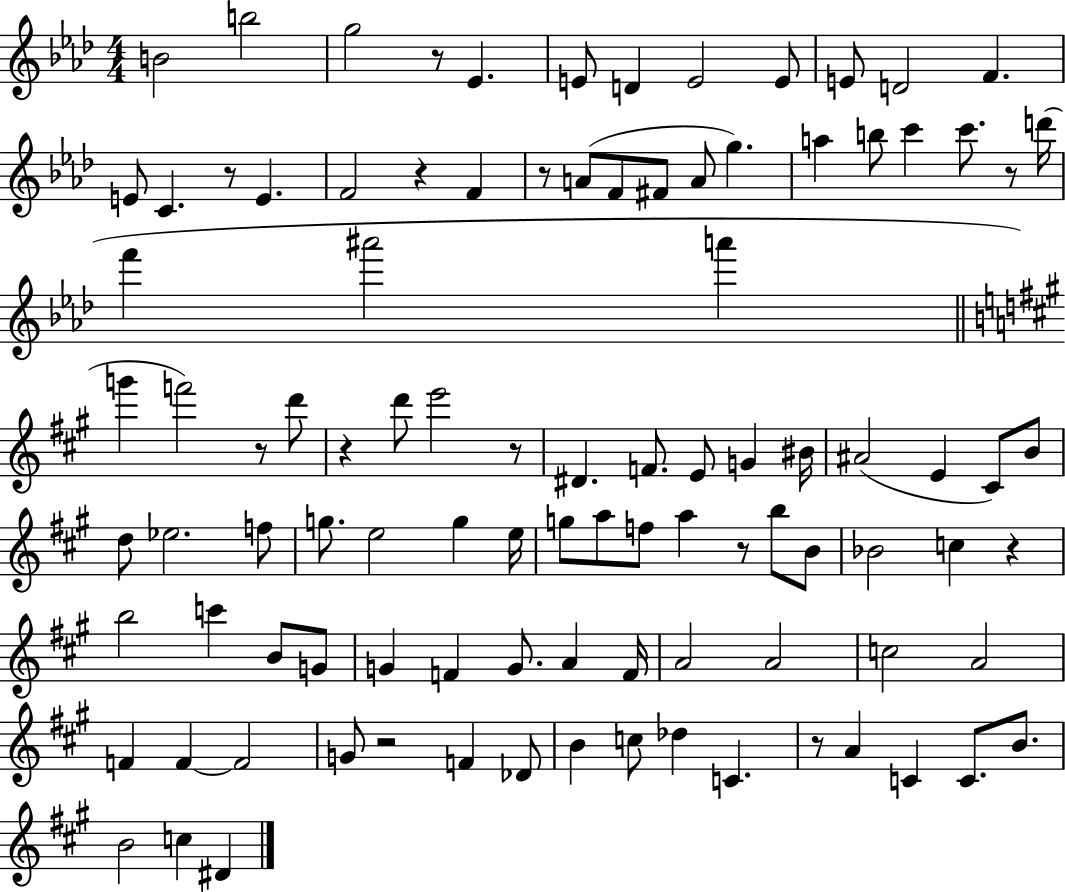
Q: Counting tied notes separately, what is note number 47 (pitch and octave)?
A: G5